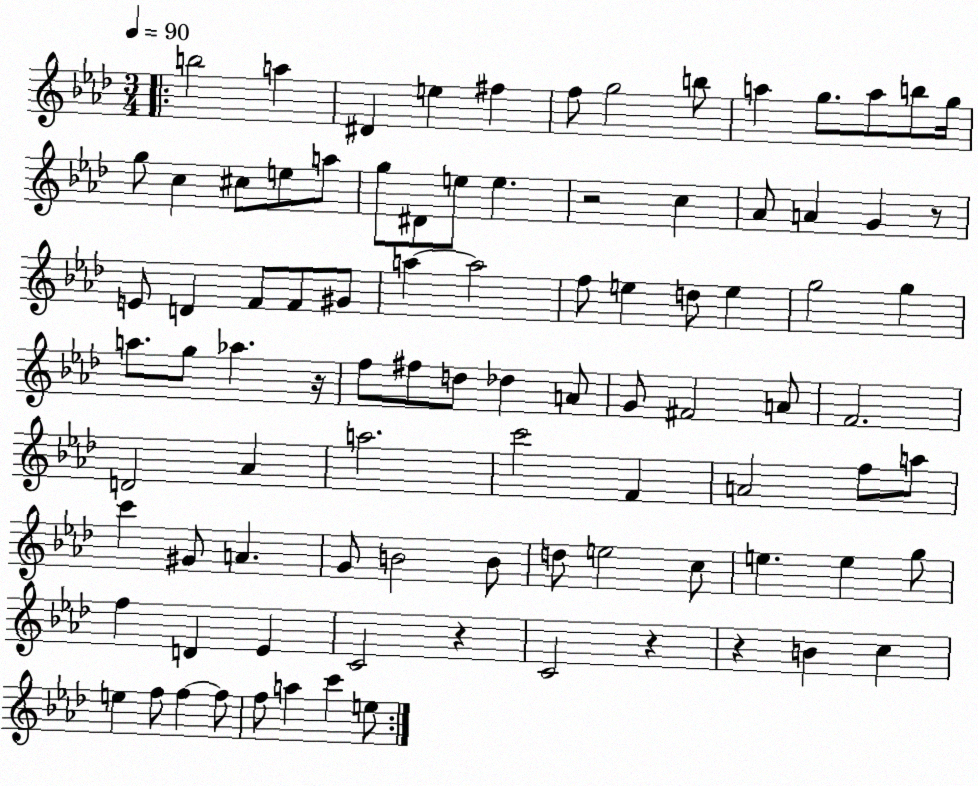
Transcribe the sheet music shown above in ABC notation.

X:1
T:
M:3/4
L:1/8
Q:1/4=90
K:Ab
|: =b4 =a2 | ^D2 =e2 ^f2 | f g4 =b | =a2 g3/2 =a =b g/2 |
g c2 ^c =e =a | g ^D =e =e3 | z4 c2 | A =A2 G2 z |
=E =D2 F F ^G | =a2- =a4 | f =e2 =d =e2 | g4 g2 |
=a3/2 g _a3 z/2 | f ^f =d _d2 =A | G ^F4 =A | F6 |
=D4 A2 | =a6 | c'4 F2 | =A4 f =a |
c'2 ^G =A3 | G =B4 =B | =d =e4 c | =e3 =e2 g |
f2 =D2 E2 | C4 z2 | C4 z2 | z2 =B2 c2 |
=e2 f f2- f | f =a2 c'2 =e :|